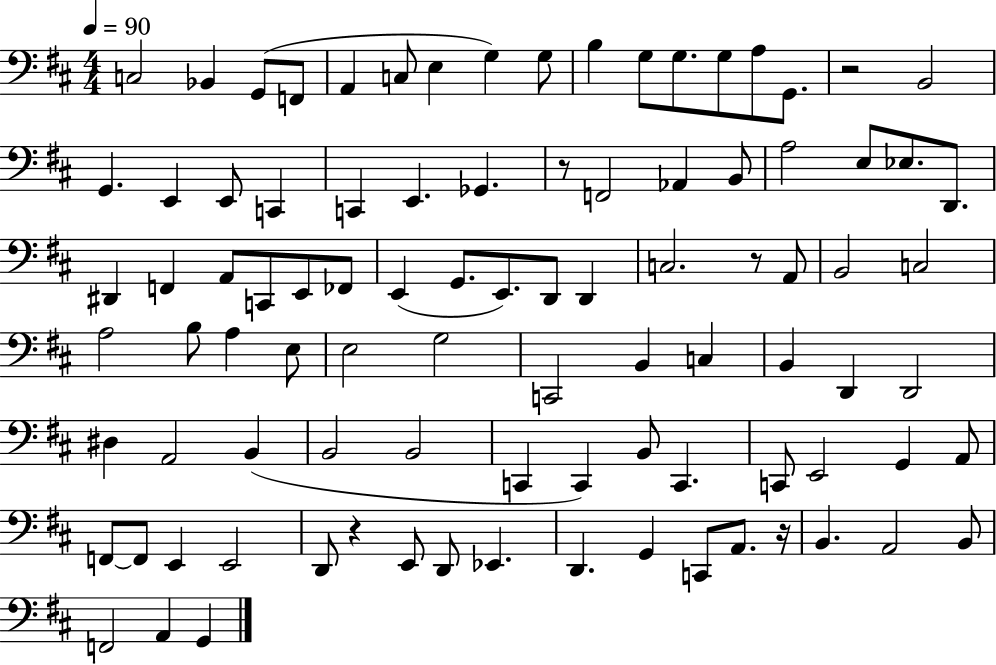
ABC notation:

X:1
T:
M:4/4
L:1/8
Q:1/4=90
K:D clef=bass
=C,4 _B,,2 (G,, =F,, | A,,2 =C, E,2 G,2) G, | B,2 G, G,3/2 G, A, G,,3/2 | z4 B,,4 |
G,,3 E,,2 E,, =C,,2 | =C,,2 E,,3 _G,,3 | z =F,,4 _A,,2 B,, | A,4 E, _E,3/2 D,,3/2 |
^D,,2 =F,,2 A,, =C,, E,, _F,, | (E,,2 G,,3/2 E,,3/2) D,, D,,2 | =C,6 z A,, | B,,4 =C,4 |
A,4 B, A,2 E, | E,4 G,4 | =C,,4 B,,2 =C,2 | B,,2 D,,2 D,,4 |
^D,2 A,,4 (B,,2 | B,,4 B,,4 | =C,,2 =C,,2) B,, =C,,3 | =C,, E,,4 G,,2 A,, |
=F,,- =F,, E,,2 E,,4 | D,, z2 E,, D,, _E,,3 | D,,3 G,,2 =C,, A,,3/2 z/2 | B,,3 A,,4 B,, |
=F,,4 A,,2 G,,2 |]